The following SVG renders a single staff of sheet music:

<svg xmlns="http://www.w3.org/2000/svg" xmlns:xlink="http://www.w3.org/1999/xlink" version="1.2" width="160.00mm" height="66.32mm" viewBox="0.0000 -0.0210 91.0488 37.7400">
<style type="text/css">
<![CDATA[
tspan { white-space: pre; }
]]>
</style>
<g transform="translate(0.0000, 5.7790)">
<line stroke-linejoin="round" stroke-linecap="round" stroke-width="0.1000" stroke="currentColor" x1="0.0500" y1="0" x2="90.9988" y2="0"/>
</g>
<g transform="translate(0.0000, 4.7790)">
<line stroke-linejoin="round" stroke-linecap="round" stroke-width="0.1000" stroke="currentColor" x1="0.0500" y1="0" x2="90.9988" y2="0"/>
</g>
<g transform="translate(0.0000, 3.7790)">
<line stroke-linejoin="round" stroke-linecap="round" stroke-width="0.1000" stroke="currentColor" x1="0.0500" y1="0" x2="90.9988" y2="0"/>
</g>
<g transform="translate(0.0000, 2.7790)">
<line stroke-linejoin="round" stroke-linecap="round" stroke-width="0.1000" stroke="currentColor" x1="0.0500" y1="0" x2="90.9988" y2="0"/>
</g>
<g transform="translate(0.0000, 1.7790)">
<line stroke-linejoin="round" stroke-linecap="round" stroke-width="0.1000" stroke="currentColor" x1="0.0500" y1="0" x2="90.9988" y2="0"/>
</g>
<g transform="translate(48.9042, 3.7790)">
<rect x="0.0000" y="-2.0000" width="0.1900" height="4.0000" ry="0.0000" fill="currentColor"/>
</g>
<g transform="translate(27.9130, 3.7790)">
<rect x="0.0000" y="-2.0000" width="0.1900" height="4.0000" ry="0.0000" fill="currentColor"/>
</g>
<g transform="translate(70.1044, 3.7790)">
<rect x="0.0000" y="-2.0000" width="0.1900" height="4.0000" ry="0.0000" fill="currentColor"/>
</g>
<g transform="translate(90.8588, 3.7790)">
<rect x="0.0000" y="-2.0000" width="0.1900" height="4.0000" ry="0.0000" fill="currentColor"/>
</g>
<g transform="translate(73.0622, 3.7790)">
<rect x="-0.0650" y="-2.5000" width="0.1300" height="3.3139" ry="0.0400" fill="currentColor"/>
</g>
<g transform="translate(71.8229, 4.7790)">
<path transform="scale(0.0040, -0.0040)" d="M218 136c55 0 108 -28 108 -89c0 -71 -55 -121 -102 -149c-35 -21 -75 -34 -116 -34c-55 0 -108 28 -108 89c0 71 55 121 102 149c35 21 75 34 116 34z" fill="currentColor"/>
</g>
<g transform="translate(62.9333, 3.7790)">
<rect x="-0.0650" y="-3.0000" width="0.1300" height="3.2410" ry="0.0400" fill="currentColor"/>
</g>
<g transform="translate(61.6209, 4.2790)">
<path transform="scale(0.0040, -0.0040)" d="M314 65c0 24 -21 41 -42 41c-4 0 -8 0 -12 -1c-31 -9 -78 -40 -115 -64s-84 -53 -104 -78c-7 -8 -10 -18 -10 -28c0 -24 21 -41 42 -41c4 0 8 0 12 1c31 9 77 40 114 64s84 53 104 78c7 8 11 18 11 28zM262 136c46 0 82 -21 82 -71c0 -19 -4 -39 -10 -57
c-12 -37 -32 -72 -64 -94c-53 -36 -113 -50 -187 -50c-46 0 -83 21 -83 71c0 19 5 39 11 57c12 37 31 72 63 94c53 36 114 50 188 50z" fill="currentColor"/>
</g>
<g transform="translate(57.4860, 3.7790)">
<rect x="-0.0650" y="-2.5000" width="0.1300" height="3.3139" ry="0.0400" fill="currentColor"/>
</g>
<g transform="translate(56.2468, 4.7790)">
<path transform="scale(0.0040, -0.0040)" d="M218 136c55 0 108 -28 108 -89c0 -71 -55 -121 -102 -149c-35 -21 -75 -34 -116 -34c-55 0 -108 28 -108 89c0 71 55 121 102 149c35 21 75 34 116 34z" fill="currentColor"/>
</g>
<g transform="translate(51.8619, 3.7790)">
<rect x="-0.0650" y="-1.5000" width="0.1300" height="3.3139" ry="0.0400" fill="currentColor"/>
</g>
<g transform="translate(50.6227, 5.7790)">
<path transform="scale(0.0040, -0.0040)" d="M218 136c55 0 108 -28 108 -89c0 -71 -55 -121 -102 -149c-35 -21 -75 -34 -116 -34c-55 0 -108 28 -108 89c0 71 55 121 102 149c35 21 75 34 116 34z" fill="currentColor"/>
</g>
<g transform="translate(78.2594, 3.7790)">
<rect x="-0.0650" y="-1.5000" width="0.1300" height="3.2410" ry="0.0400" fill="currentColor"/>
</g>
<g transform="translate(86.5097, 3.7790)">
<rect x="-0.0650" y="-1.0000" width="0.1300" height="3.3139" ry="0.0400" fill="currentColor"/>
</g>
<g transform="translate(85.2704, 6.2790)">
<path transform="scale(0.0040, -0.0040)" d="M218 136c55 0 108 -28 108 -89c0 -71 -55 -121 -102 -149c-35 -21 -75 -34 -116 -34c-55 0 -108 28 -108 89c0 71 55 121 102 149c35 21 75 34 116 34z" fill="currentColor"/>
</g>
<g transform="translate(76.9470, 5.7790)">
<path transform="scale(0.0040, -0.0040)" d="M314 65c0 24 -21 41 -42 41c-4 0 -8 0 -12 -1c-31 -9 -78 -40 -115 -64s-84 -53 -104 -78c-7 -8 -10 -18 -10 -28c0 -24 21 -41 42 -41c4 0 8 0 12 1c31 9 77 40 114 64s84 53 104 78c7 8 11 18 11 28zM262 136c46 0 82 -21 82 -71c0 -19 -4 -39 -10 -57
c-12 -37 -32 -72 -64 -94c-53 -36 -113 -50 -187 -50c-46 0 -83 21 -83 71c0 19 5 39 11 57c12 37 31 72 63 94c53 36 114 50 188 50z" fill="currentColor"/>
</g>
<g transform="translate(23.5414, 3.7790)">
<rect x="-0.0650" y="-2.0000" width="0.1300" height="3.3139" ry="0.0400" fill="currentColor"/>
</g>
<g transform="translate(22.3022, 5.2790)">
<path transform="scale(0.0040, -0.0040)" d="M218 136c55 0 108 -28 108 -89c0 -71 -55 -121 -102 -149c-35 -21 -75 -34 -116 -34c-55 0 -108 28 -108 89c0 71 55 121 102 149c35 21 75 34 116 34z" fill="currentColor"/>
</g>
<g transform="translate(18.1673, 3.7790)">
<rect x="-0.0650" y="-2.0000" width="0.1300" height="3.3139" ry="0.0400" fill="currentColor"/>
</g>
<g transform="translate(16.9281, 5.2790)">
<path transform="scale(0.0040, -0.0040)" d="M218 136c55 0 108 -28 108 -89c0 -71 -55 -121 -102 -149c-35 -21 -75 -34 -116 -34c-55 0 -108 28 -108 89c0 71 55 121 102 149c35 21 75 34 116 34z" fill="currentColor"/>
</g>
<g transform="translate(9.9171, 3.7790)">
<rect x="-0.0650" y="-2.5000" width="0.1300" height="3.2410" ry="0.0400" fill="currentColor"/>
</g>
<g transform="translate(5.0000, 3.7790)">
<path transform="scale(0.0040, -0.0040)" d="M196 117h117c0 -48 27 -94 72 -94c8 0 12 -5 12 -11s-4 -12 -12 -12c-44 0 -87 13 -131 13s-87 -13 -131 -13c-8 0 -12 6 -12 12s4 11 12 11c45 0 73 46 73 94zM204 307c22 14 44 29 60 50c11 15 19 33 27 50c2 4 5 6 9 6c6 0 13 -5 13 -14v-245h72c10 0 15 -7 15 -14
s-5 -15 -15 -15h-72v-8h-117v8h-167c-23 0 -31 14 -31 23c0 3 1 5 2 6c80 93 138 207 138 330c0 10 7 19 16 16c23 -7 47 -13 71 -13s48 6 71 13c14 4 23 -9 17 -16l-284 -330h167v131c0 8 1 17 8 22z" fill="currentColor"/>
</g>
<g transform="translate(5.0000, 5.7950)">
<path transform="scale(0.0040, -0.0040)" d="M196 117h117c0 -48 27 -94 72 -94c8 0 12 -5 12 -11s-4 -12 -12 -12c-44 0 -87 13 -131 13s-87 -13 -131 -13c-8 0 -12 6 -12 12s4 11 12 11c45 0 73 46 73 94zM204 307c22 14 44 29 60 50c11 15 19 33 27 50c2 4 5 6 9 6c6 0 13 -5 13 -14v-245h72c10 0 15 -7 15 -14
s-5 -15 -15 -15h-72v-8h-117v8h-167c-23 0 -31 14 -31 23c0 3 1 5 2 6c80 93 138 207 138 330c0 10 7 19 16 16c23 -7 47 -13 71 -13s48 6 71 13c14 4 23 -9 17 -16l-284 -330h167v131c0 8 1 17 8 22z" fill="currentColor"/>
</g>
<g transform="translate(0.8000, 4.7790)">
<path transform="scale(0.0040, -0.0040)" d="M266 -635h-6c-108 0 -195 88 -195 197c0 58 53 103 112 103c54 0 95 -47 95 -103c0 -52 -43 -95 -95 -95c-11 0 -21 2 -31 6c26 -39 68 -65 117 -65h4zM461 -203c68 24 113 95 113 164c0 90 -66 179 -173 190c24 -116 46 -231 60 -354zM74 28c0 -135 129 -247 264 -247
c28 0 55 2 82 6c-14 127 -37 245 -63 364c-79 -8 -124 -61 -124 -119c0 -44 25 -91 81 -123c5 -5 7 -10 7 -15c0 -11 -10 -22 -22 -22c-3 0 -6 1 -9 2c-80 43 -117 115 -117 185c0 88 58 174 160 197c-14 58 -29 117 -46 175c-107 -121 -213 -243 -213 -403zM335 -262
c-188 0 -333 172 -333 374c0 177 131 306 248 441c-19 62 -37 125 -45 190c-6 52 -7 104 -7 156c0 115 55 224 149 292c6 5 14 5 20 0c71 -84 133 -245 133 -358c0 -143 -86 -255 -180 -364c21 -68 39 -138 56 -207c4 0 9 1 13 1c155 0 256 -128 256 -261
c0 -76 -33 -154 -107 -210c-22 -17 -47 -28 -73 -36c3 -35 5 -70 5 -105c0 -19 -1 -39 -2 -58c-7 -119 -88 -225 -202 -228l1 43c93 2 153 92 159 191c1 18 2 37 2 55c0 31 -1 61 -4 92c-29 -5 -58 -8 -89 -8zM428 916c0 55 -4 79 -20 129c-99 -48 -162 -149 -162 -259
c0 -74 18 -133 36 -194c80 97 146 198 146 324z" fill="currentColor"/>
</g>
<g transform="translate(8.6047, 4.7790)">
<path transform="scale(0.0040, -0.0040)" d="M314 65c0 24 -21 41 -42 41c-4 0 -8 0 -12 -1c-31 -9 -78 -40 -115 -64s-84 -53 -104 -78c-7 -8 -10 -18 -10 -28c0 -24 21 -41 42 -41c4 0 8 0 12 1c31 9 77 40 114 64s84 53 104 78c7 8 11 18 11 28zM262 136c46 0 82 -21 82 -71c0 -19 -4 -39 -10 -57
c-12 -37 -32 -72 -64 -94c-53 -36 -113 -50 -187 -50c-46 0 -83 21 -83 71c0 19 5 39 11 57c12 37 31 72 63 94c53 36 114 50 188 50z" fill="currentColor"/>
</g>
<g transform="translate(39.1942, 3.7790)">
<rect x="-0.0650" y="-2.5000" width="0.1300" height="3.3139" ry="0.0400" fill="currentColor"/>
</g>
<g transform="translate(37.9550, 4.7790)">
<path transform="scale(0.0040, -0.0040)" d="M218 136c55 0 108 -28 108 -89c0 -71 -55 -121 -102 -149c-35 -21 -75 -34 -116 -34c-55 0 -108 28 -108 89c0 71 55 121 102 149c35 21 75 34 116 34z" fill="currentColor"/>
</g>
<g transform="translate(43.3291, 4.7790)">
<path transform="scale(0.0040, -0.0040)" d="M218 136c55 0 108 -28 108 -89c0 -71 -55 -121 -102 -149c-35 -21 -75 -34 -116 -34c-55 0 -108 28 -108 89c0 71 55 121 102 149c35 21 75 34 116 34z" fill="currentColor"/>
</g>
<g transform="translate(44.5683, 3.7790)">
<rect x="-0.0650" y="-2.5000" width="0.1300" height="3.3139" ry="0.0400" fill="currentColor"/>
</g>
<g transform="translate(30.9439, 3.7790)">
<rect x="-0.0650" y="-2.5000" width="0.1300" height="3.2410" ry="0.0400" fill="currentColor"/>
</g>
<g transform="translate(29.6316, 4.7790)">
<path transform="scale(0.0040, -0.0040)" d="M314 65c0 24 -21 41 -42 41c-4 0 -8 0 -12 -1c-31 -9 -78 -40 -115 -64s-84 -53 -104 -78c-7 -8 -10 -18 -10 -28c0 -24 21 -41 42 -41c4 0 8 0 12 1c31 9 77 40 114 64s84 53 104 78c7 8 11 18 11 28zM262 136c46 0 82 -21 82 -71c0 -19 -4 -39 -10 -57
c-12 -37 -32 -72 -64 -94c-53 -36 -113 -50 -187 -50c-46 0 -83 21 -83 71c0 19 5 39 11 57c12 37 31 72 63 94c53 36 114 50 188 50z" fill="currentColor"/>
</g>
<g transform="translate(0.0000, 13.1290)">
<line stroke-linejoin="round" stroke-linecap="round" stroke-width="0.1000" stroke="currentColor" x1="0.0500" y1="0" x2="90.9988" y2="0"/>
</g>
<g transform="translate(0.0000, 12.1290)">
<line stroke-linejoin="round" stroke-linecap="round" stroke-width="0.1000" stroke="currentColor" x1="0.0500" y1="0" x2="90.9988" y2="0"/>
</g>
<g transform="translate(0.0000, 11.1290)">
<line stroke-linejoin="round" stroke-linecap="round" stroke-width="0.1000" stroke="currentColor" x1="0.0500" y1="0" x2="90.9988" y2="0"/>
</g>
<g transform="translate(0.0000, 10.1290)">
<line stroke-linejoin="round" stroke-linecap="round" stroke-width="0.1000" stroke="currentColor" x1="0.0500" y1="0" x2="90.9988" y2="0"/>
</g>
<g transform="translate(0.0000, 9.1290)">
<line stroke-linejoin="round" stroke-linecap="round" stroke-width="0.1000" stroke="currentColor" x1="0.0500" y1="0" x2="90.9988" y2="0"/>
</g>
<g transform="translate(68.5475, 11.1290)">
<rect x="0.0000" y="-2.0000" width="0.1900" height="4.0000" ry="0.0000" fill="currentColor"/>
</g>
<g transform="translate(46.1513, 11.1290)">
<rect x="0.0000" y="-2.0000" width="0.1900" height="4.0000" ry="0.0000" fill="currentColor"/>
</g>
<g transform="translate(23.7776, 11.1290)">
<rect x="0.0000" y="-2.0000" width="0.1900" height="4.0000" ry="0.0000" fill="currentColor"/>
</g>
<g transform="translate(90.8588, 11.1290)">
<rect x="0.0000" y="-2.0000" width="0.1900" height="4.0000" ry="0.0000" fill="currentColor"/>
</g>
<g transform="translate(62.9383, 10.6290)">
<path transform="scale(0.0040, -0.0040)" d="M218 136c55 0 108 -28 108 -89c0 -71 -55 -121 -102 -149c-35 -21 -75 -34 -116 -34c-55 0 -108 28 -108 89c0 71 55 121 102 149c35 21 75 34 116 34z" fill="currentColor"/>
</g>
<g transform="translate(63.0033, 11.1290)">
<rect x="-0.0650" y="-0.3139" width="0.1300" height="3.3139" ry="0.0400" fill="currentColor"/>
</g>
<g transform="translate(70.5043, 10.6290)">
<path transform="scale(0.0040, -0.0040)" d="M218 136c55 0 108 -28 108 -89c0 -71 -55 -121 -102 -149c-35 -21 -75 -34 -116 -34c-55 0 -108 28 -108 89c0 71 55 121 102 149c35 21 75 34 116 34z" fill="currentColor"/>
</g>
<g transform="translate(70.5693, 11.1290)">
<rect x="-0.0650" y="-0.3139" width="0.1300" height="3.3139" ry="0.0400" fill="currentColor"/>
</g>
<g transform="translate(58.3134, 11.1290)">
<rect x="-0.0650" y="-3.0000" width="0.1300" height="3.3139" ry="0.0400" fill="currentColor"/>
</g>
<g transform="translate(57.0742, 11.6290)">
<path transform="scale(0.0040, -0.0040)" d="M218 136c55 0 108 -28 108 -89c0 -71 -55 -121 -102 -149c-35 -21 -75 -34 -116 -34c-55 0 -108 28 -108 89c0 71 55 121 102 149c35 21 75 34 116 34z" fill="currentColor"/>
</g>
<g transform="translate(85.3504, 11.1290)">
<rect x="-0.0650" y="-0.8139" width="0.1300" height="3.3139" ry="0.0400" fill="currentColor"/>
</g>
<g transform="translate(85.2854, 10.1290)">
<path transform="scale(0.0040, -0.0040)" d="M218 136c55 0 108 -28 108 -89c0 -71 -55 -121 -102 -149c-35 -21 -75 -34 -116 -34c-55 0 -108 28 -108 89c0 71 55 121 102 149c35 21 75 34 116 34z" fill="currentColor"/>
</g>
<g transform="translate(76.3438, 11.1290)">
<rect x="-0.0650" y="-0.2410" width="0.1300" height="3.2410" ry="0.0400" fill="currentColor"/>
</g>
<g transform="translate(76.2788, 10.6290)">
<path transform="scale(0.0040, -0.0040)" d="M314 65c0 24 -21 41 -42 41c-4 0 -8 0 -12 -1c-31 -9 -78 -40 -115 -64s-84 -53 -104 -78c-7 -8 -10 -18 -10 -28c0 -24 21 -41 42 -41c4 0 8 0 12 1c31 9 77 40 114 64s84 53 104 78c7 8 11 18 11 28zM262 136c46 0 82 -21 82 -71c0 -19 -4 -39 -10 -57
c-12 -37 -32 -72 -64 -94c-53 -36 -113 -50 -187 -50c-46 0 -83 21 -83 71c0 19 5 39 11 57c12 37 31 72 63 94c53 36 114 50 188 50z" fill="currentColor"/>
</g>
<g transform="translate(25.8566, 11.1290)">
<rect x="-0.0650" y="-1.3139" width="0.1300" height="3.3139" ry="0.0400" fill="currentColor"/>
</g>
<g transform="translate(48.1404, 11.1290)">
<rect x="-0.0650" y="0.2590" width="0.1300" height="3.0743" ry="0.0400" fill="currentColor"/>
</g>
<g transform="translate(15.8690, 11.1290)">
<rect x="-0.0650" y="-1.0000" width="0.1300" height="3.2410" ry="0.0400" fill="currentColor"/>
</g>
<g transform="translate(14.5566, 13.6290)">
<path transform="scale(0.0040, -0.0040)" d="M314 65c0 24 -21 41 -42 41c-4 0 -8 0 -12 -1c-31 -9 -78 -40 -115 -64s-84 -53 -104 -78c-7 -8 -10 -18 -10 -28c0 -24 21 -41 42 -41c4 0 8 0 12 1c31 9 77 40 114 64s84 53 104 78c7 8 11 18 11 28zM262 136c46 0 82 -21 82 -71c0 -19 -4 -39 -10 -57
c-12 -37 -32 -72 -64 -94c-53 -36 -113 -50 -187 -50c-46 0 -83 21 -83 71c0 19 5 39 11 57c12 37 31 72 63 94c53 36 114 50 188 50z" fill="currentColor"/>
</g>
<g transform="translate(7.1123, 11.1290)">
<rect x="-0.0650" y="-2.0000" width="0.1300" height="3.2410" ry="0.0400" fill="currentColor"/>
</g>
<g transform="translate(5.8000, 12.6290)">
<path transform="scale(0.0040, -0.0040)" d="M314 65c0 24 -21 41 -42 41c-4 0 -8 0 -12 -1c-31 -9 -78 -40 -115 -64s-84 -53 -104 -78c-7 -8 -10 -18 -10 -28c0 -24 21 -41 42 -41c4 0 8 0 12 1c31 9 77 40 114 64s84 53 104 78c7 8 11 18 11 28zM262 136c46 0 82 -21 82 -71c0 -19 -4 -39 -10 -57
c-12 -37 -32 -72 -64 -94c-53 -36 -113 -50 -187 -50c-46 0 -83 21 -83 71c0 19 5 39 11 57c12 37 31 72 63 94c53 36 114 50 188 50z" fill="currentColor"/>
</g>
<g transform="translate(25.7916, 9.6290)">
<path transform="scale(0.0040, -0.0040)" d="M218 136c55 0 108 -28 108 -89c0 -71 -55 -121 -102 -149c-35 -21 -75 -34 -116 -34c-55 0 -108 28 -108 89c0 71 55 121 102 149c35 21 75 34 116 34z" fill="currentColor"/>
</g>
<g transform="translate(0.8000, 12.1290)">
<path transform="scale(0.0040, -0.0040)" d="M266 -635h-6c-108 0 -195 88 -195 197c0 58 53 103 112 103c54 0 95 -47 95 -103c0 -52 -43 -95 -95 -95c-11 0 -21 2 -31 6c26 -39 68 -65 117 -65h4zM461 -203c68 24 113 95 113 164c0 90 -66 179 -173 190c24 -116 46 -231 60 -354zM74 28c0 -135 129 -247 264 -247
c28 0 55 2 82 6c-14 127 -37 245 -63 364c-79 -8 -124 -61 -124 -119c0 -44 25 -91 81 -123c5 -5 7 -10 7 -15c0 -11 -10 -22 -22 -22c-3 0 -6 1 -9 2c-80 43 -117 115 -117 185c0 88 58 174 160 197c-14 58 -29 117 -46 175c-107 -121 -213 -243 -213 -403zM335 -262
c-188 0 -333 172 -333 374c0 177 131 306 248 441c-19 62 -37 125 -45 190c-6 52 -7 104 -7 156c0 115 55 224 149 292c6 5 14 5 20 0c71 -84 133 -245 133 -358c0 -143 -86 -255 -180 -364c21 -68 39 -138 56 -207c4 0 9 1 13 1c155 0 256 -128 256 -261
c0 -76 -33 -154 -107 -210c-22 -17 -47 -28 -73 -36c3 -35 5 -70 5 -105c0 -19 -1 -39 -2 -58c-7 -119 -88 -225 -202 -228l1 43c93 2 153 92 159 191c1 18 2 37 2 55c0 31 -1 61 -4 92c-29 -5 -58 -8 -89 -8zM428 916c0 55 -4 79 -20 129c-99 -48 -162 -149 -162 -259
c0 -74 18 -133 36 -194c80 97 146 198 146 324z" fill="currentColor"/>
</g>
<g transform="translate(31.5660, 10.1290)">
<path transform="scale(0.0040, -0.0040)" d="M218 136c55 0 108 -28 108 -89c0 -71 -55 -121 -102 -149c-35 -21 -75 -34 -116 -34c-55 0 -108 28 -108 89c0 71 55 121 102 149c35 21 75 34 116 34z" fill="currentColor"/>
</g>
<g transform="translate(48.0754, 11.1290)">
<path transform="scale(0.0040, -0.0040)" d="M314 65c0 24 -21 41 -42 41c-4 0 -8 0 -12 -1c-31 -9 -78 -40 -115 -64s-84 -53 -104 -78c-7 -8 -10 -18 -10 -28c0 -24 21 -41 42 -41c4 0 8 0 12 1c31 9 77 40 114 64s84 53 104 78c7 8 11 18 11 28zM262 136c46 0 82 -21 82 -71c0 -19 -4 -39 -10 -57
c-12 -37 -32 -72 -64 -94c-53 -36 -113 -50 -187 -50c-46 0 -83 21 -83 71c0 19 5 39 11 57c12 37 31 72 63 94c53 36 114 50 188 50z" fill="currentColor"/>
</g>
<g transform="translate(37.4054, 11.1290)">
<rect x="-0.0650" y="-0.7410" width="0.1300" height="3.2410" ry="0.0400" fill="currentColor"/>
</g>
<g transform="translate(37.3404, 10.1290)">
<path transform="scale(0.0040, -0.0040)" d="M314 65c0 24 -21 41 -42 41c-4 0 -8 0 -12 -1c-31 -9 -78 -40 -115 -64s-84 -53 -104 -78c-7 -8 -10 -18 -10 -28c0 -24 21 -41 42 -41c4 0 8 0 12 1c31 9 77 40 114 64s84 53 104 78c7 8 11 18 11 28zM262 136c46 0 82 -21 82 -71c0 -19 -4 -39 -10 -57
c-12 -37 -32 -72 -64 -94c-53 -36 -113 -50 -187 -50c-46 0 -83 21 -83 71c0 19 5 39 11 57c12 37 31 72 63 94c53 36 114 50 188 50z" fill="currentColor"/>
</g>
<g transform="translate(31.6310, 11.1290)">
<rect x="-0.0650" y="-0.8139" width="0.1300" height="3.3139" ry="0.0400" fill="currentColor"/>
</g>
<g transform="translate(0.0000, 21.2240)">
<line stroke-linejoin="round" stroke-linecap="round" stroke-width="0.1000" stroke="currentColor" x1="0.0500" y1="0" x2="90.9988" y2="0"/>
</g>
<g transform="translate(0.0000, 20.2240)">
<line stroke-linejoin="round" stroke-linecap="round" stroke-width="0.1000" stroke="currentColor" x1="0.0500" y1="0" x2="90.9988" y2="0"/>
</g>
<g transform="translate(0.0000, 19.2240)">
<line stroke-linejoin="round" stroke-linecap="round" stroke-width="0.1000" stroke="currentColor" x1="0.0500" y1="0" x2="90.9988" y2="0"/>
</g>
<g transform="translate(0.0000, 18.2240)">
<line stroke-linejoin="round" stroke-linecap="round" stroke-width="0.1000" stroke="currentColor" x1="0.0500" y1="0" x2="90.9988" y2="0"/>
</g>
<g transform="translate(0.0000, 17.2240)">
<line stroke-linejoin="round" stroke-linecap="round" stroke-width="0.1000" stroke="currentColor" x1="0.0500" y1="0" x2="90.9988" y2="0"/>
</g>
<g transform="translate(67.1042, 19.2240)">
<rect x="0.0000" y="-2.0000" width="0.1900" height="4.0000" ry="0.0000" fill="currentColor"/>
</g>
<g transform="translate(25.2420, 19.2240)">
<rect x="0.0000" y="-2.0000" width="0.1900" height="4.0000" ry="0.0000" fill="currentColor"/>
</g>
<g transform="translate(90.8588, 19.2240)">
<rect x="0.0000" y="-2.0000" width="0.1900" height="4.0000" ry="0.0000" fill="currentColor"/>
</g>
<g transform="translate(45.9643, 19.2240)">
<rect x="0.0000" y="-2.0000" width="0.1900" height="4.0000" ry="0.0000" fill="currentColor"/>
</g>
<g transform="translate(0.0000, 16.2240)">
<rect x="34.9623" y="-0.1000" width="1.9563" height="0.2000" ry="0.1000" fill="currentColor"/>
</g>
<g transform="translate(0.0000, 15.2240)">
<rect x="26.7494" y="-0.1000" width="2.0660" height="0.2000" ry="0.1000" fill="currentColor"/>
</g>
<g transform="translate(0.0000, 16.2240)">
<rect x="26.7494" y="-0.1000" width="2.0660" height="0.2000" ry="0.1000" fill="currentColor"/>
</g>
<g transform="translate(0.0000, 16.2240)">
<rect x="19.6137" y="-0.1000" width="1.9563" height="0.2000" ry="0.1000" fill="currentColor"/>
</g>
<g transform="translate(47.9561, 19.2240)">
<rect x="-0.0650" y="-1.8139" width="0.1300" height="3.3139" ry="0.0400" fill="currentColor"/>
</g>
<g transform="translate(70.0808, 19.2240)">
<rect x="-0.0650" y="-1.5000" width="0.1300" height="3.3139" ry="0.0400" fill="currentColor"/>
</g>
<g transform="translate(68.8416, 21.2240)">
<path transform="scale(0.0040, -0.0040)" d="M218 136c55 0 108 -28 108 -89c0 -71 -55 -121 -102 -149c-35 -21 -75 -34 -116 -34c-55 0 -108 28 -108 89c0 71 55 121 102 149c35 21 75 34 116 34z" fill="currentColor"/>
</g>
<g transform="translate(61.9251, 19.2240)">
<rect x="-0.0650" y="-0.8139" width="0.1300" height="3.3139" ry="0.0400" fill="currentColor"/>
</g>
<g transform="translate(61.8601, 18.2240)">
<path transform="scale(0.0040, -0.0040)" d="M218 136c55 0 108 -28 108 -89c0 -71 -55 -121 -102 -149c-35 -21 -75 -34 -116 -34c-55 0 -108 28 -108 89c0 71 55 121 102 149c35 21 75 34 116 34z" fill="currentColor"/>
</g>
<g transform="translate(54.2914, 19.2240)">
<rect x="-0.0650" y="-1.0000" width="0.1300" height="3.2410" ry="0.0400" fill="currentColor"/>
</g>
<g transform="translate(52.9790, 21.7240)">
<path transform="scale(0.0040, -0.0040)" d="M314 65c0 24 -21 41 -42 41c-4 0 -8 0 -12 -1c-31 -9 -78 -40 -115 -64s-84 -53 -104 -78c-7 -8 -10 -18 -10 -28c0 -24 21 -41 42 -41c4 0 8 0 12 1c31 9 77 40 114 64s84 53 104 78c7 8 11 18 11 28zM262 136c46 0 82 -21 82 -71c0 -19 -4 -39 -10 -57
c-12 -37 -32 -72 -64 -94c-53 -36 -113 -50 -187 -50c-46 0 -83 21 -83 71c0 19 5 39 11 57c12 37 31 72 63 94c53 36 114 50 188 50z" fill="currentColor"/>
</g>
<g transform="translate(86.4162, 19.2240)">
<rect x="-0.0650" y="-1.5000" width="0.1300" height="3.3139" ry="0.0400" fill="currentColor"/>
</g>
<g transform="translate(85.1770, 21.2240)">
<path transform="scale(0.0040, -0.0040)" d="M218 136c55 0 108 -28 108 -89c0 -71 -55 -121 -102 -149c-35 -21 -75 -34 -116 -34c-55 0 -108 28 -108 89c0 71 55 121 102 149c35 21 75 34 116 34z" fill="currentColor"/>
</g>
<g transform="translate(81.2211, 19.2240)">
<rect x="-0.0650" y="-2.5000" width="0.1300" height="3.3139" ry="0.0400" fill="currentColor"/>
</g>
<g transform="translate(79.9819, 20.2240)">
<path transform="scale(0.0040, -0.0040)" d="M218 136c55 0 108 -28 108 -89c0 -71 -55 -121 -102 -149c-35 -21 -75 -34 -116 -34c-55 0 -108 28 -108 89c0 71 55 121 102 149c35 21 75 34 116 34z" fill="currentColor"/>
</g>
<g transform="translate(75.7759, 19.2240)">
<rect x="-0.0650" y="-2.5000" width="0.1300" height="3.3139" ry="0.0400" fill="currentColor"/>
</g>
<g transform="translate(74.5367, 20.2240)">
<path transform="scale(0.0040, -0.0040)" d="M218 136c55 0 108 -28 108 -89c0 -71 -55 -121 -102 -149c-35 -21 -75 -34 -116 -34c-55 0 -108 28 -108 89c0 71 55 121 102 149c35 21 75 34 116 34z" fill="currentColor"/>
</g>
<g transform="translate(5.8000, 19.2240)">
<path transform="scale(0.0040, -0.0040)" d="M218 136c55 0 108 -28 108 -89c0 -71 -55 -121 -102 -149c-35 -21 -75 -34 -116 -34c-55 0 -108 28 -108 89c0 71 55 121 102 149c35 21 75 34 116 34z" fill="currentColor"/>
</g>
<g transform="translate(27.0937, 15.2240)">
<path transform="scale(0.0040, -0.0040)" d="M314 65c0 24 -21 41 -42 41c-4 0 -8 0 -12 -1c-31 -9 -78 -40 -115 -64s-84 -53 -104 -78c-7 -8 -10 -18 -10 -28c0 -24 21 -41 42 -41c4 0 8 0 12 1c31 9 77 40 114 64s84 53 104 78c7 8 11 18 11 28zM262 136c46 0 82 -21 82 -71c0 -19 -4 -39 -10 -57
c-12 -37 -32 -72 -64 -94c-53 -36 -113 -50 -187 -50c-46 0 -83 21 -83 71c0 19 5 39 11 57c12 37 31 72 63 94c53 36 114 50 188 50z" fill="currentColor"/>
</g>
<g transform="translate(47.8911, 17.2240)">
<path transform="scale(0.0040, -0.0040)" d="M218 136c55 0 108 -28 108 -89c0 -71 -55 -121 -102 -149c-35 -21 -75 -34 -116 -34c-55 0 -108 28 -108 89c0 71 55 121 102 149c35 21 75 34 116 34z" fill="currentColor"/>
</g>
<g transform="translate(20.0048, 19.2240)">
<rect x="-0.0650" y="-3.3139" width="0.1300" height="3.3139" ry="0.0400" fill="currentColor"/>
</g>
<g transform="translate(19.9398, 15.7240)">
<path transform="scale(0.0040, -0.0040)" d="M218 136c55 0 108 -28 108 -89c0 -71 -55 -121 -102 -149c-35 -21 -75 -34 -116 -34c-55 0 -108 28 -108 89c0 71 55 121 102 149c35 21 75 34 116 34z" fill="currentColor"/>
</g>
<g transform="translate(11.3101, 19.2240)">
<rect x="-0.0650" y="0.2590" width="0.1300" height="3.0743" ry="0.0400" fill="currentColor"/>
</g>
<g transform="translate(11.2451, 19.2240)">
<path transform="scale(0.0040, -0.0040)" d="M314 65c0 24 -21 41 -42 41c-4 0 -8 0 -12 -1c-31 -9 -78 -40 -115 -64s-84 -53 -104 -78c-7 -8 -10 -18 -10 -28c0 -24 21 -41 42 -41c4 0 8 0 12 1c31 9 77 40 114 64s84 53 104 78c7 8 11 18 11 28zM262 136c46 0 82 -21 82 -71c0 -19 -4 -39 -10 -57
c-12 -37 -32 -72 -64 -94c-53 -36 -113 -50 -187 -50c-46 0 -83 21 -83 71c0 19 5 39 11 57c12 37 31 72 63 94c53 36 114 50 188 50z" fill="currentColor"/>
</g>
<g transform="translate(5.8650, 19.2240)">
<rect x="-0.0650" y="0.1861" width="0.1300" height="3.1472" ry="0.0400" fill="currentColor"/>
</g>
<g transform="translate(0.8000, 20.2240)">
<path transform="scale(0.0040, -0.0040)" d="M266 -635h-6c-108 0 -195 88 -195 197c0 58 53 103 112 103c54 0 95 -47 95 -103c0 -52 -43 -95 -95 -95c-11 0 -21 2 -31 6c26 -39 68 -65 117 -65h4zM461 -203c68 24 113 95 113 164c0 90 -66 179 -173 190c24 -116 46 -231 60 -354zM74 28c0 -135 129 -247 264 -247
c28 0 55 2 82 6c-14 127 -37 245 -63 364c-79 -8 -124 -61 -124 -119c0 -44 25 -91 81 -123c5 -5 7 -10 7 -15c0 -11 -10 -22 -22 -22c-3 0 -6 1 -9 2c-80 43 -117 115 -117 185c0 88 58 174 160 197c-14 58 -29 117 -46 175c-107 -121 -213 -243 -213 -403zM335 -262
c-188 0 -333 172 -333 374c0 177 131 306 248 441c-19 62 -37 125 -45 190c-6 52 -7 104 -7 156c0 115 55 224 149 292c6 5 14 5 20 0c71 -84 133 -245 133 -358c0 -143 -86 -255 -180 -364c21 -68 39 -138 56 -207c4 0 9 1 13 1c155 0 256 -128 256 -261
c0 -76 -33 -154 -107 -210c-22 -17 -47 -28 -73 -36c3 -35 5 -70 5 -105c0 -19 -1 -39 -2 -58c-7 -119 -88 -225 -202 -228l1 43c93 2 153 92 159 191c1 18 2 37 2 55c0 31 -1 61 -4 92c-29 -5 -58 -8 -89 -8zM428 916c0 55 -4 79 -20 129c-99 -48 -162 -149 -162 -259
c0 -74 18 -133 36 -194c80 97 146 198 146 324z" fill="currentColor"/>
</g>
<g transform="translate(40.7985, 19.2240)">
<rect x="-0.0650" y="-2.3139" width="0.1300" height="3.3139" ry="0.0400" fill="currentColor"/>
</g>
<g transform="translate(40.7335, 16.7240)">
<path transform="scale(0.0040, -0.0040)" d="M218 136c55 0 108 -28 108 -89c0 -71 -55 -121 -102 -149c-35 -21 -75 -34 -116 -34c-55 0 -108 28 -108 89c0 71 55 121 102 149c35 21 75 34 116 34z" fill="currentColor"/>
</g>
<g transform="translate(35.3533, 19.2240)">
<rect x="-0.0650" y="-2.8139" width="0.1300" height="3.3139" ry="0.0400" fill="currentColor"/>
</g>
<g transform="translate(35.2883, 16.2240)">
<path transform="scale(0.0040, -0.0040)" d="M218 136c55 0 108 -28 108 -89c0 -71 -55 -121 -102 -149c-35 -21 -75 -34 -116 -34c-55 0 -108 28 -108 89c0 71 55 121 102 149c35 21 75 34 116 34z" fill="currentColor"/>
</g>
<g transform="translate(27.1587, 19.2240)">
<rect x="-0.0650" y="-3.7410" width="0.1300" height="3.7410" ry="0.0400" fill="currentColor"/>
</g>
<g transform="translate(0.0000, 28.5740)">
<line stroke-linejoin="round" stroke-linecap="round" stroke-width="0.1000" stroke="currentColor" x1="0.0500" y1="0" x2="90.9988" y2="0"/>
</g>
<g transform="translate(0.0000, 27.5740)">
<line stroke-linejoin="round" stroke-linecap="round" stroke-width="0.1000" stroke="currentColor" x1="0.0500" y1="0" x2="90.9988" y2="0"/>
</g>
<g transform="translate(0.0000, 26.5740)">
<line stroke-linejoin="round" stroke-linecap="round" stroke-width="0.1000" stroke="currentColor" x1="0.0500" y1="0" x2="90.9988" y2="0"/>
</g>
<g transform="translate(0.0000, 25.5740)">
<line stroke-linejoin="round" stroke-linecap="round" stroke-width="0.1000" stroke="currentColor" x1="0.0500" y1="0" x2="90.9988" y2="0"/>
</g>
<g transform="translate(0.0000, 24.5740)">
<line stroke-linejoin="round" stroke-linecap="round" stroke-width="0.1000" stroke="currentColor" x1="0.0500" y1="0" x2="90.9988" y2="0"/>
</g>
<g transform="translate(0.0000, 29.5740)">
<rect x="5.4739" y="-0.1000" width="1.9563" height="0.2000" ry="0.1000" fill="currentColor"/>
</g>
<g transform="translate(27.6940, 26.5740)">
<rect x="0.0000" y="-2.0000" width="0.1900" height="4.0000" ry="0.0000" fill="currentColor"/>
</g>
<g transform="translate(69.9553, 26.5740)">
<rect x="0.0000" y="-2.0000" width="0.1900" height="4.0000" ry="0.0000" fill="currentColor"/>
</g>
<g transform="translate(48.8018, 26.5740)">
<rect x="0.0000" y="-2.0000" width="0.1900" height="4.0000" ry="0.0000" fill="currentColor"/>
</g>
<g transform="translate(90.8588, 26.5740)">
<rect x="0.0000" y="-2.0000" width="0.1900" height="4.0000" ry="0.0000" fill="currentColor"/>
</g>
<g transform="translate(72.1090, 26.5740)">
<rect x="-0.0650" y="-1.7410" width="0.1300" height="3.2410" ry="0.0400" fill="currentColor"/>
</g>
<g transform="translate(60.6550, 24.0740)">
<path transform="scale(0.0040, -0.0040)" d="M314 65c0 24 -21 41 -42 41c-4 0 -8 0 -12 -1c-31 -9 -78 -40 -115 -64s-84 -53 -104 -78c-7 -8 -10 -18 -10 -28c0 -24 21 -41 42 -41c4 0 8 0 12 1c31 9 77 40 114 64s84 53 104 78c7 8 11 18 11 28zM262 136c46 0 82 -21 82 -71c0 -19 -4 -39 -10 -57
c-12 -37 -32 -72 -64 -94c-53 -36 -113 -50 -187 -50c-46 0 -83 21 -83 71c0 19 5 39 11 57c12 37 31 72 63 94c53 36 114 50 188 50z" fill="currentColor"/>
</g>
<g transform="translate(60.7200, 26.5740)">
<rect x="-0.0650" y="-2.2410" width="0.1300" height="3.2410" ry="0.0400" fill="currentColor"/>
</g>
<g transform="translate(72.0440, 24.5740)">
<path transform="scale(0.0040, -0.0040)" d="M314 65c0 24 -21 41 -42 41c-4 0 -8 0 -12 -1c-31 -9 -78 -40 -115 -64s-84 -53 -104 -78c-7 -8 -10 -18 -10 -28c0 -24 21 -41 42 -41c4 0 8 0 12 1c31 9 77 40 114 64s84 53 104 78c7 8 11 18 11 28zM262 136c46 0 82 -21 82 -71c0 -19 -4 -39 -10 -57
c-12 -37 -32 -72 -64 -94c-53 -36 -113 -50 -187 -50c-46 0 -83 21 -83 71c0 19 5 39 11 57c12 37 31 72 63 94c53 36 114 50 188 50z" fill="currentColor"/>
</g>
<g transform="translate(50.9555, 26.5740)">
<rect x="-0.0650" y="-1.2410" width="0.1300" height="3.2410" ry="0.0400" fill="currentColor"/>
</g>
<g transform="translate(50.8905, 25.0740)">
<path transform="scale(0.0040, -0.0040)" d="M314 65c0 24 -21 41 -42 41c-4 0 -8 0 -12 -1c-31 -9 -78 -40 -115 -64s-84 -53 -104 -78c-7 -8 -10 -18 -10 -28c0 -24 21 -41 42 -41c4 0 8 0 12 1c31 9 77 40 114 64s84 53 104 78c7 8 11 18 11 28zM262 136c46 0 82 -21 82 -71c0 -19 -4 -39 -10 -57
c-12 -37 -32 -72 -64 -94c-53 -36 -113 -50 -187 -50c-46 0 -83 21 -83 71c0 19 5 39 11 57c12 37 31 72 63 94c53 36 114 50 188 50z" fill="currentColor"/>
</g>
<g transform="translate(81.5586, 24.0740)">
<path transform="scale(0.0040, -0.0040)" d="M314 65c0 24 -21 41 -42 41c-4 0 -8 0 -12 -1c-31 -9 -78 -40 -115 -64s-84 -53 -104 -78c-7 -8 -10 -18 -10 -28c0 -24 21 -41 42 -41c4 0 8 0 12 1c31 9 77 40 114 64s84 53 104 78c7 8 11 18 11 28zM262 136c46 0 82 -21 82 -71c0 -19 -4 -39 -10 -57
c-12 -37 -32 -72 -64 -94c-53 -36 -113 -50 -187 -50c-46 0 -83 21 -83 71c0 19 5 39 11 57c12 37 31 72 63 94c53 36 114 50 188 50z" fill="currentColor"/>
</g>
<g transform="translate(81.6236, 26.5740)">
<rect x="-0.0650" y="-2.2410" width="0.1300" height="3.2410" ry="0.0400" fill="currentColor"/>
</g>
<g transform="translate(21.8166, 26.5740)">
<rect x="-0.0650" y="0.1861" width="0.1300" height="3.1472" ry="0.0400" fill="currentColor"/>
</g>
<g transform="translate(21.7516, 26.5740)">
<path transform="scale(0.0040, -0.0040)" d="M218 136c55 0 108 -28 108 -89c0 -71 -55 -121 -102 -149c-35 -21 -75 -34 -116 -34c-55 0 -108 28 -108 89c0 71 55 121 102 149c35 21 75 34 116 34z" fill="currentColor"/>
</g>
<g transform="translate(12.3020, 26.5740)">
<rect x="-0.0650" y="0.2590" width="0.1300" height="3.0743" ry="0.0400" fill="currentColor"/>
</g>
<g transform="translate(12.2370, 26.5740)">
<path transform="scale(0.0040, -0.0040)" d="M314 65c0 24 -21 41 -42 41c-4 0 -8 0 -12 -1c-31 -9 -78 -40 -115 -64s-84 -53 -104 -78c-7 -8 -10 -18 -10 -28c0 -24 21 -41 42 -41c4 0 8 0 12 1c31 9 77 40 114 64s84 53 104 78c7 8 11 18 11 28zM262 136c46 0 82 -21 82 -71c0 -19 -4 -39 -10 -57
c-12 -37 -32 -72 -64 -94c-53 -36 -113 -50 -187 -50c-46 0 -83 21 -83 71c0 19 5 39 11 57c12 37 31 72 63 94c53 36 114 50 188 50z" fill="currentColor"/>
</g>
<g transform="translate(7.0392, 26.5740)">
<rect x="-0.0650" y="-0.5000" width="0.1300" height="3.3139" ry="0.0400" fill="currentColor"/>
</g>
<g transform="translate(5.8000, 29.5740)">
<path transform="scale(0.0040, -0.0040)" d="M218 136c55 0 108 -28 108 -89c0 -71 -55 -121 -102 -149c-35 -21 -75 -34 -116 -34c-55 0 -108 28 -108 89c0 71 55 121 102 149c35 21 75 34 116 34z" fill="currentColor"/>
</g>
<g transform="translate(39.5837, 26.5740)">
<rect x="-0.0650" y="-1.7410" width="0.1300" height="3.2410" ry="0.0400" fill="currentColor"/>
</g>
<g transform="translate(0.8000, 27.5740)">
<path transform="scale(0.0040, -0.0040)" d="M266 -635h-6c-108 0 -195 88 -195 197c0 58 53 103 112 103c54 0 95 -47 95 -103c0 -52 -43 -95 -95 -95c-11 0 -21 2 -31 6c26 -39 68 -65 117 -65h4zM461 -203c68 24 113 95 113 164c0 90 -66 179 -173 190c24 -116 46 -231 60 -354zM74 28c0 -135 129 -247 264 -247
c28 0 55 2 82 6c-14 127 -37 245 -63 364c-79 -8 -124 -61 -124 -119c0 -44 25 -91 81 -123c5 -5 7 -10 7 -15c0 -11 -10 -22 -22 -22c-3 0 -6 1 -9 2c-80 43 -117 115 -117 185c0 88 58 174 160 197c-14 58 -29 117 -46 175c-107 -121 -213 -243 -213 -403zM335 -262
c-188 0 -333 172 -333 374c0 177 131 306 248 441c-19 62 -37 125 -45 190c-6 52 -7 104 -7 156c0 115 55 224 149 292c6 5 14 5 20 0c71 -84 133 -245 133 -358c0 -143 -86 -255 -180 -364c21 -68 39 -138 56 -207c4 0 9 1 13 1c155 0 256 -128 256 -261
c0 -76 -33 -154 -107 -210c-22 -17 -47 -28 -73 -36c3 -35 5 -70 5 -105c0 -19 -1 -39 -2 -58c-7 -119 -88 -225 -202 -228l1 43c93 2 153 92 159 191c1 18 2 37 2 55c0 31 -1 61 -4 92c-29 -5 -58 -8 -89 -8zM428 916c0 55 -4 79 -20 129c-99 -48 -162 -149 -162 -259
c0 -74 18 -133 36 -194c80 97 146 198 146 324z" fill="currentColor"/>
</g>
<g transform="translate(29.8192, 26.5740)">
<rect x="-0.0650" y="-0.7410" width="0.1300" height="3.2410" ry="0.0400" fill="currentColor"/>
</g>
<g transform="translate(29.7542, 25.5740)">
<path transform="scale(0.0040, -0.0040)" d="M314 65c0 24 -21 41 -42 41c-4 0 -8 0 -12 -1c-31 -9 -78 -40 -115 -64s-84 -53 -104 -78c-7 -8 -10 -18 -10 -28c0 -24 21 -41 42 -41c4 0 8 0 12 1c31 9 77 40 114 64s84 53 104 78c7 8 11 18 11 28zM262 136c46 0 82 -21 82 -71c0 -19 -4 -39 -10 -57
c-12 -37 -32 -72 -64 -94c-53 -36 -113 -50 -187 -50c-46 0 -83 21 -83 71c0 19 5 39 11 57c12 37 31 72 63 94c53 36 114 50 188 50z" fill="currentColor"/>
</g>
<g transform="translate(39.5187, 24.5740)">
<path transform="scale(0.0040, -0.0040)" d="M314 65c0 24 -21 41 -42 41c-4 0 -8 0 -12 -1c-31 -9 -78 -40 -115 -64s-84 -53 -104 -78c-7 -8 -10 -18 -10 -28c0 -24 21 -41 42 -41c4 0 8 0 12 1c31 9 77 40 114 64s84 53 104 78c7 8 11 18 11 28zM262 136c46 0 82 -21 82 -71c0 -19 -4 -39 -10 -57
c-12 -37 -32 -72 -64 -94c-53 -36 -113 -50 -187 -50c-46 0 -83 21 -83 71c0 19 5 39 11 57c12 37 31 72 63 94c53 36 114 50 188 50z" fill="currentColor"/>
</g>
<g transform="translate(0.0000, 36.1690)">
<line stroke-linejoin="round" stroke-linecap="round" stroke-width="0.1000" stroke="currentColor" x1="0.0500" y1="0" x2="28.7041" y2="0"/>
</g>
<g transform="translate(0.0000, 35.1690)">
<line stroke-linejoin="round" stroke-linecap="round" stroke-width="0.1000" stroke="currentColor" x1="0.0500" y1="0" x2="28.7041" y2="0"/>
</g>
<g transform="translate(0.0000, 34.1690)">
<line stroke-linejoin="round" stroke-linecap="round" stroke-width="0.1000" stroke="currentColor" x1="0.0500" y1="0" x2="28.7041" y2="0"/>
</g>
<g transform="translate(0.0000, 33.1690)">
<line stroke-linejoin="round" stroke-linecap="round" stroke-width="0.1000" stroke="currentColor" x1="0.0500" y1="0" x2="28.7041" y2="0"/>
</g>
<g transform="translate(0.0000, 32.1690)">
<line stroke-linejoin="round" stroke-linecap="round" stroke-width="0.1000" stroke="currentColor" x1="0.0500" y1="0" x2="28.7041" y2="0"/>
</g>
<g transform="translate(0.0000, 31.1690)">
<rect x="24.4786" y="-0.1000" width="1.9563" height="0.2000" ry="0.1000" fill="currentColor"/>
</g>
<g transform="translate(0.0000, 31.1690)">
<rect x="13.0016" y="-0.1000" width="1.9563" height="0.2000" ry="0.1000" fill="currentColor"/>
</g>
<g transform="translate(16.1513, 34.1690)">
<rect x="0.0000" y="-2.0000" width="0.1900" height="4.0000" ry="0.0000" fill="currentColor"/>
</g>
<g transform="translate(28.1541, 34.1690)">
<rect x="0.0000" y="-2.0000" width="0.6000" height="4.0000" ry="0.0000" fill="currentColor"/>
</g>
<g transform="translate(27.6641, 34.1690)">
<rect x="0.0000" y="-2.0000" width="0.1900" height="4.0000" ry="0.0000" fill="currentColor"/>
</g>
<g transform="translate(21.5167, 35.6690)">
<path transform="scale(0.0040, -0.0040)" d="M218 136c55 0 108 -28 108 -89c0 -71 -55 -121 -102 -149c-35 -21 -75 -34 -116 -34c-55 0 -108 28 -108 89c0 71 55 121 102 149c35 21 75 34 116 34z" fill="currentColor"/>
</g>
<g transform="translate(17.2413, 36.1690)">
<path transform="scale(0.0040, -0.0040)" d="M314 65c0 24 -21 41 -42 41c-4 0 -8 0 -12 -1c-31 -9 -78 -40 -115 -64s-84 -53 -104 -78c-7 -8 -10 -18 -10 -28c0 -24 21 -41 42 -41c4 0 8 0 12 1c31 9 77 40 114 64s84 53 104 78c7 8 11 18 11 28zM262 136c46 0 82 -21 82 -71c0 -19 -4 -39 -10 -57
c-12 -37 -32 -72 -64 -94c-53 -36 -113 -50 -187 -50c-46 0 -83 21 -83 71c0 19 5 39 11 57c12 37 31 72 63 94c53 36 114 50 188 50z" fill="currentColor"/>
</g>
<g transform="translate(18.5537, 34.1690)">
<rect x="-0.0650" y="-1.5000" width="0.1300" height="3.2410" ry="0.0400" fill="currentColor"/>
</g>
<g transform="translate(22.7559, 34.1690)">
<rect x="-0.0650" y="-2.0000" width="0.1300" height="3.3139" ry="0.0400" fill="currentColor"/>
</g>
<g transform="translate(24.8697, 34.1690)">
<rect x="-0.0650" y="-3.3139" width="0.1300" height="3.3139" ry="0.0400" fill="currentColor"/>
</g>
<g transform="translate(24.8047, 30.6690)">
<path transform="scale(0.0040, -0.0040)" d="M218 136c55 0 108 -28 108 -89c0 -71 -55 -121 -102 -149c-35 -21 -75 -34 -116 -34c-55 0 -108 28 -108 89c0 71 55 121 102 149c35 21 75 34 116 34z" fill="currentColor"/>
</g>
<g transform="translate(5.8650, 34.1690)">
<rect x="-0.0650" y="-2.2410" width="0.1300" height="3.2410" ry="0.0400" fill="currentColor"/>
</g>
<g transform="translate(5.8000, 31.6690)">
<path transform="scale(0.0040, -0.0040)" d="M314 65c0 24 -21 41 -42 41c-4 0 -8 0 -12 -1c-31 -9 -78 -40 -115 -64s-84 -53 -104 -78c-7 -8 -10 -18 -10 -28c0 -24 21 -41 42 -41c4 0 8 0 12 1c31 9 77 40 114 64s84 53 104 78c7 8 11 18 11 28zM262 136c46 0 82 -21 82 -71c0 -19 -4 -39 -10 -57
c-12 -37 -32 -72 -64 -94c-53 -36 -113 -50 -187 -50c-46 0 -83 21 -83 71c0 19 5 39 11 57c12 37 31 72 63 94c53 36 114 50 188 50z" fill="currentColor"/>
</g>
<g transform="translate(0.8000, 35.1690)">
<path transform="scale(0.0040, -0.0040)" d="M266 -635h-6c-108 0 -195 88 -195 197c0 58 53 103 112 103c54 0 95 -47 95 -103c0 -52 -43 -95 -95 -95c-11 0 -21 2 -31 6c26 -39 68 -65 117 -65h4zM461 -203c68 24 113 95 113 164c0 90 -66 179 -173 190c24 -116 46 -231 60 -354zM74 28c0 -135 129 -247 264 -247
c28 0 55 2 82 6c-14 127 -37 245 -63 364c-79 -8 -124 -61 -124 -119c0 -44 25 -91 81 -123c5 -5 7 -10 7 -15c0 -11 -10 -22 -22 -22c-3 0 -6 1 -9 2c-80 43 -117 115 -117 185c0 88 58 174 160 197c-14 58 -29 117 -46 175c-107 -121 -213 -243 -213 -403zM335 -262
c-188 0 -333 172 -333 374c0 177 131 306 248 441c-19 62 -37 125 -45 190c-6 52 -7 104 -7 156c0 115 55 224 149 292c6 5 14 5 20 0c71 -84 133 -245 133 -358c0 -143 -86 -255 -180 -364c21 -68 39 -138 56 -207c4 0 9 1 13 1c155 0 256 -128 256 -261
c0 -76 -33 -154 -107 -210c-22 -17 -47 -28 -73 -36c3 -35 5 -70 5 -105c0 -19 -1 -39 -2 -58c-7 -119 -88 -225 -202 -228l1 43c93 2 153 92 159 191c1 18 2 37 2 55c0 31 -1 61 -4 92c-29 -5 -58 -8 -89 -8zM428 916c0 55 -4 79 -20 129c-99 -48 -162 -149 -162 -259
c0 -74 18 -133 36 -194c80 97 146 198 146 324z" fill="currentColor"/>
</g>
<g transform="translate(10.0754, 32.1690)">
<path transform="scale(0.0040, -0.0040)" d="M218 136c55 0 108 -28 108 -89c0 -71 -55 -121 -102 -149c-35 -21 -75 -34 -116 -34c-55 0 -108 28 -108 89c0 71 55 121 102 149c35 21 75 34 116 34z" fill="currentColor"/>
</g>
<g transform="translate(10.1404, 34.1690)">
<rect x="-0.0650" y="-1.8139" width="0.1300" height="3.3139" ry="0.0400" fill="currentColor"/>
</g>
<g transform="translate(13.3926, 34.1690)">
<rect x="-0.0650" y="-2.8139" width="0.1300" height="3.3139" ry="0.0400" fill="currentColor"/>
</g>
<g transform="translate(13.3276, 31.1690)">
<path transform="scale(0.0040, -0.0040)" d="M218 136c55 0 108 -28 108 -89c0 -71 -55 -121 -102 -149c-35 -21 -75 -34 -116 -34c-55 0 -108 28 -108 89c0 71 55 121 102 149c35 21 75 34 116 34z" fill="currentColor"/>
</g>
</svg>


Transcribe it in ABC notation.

X:1
T:
M:4/4
L:1/8
K:C
G4 F2 F2 | G4 G2 G2 | E2 G2 A4 | G2 E4 D2 |
F4 D4 | e2 d2 d4 | B4 A2 c2 | c2 c4 d2 |
B2 B4 b2 | c'4 a2 g2 | f2 D4 d2 | E2 G2 G2 E2 |
C2 B4 B2 | d4 f4 | e4 g4 | f4 g4 |
g4 f2 a2 | E4 F2 b2 |]